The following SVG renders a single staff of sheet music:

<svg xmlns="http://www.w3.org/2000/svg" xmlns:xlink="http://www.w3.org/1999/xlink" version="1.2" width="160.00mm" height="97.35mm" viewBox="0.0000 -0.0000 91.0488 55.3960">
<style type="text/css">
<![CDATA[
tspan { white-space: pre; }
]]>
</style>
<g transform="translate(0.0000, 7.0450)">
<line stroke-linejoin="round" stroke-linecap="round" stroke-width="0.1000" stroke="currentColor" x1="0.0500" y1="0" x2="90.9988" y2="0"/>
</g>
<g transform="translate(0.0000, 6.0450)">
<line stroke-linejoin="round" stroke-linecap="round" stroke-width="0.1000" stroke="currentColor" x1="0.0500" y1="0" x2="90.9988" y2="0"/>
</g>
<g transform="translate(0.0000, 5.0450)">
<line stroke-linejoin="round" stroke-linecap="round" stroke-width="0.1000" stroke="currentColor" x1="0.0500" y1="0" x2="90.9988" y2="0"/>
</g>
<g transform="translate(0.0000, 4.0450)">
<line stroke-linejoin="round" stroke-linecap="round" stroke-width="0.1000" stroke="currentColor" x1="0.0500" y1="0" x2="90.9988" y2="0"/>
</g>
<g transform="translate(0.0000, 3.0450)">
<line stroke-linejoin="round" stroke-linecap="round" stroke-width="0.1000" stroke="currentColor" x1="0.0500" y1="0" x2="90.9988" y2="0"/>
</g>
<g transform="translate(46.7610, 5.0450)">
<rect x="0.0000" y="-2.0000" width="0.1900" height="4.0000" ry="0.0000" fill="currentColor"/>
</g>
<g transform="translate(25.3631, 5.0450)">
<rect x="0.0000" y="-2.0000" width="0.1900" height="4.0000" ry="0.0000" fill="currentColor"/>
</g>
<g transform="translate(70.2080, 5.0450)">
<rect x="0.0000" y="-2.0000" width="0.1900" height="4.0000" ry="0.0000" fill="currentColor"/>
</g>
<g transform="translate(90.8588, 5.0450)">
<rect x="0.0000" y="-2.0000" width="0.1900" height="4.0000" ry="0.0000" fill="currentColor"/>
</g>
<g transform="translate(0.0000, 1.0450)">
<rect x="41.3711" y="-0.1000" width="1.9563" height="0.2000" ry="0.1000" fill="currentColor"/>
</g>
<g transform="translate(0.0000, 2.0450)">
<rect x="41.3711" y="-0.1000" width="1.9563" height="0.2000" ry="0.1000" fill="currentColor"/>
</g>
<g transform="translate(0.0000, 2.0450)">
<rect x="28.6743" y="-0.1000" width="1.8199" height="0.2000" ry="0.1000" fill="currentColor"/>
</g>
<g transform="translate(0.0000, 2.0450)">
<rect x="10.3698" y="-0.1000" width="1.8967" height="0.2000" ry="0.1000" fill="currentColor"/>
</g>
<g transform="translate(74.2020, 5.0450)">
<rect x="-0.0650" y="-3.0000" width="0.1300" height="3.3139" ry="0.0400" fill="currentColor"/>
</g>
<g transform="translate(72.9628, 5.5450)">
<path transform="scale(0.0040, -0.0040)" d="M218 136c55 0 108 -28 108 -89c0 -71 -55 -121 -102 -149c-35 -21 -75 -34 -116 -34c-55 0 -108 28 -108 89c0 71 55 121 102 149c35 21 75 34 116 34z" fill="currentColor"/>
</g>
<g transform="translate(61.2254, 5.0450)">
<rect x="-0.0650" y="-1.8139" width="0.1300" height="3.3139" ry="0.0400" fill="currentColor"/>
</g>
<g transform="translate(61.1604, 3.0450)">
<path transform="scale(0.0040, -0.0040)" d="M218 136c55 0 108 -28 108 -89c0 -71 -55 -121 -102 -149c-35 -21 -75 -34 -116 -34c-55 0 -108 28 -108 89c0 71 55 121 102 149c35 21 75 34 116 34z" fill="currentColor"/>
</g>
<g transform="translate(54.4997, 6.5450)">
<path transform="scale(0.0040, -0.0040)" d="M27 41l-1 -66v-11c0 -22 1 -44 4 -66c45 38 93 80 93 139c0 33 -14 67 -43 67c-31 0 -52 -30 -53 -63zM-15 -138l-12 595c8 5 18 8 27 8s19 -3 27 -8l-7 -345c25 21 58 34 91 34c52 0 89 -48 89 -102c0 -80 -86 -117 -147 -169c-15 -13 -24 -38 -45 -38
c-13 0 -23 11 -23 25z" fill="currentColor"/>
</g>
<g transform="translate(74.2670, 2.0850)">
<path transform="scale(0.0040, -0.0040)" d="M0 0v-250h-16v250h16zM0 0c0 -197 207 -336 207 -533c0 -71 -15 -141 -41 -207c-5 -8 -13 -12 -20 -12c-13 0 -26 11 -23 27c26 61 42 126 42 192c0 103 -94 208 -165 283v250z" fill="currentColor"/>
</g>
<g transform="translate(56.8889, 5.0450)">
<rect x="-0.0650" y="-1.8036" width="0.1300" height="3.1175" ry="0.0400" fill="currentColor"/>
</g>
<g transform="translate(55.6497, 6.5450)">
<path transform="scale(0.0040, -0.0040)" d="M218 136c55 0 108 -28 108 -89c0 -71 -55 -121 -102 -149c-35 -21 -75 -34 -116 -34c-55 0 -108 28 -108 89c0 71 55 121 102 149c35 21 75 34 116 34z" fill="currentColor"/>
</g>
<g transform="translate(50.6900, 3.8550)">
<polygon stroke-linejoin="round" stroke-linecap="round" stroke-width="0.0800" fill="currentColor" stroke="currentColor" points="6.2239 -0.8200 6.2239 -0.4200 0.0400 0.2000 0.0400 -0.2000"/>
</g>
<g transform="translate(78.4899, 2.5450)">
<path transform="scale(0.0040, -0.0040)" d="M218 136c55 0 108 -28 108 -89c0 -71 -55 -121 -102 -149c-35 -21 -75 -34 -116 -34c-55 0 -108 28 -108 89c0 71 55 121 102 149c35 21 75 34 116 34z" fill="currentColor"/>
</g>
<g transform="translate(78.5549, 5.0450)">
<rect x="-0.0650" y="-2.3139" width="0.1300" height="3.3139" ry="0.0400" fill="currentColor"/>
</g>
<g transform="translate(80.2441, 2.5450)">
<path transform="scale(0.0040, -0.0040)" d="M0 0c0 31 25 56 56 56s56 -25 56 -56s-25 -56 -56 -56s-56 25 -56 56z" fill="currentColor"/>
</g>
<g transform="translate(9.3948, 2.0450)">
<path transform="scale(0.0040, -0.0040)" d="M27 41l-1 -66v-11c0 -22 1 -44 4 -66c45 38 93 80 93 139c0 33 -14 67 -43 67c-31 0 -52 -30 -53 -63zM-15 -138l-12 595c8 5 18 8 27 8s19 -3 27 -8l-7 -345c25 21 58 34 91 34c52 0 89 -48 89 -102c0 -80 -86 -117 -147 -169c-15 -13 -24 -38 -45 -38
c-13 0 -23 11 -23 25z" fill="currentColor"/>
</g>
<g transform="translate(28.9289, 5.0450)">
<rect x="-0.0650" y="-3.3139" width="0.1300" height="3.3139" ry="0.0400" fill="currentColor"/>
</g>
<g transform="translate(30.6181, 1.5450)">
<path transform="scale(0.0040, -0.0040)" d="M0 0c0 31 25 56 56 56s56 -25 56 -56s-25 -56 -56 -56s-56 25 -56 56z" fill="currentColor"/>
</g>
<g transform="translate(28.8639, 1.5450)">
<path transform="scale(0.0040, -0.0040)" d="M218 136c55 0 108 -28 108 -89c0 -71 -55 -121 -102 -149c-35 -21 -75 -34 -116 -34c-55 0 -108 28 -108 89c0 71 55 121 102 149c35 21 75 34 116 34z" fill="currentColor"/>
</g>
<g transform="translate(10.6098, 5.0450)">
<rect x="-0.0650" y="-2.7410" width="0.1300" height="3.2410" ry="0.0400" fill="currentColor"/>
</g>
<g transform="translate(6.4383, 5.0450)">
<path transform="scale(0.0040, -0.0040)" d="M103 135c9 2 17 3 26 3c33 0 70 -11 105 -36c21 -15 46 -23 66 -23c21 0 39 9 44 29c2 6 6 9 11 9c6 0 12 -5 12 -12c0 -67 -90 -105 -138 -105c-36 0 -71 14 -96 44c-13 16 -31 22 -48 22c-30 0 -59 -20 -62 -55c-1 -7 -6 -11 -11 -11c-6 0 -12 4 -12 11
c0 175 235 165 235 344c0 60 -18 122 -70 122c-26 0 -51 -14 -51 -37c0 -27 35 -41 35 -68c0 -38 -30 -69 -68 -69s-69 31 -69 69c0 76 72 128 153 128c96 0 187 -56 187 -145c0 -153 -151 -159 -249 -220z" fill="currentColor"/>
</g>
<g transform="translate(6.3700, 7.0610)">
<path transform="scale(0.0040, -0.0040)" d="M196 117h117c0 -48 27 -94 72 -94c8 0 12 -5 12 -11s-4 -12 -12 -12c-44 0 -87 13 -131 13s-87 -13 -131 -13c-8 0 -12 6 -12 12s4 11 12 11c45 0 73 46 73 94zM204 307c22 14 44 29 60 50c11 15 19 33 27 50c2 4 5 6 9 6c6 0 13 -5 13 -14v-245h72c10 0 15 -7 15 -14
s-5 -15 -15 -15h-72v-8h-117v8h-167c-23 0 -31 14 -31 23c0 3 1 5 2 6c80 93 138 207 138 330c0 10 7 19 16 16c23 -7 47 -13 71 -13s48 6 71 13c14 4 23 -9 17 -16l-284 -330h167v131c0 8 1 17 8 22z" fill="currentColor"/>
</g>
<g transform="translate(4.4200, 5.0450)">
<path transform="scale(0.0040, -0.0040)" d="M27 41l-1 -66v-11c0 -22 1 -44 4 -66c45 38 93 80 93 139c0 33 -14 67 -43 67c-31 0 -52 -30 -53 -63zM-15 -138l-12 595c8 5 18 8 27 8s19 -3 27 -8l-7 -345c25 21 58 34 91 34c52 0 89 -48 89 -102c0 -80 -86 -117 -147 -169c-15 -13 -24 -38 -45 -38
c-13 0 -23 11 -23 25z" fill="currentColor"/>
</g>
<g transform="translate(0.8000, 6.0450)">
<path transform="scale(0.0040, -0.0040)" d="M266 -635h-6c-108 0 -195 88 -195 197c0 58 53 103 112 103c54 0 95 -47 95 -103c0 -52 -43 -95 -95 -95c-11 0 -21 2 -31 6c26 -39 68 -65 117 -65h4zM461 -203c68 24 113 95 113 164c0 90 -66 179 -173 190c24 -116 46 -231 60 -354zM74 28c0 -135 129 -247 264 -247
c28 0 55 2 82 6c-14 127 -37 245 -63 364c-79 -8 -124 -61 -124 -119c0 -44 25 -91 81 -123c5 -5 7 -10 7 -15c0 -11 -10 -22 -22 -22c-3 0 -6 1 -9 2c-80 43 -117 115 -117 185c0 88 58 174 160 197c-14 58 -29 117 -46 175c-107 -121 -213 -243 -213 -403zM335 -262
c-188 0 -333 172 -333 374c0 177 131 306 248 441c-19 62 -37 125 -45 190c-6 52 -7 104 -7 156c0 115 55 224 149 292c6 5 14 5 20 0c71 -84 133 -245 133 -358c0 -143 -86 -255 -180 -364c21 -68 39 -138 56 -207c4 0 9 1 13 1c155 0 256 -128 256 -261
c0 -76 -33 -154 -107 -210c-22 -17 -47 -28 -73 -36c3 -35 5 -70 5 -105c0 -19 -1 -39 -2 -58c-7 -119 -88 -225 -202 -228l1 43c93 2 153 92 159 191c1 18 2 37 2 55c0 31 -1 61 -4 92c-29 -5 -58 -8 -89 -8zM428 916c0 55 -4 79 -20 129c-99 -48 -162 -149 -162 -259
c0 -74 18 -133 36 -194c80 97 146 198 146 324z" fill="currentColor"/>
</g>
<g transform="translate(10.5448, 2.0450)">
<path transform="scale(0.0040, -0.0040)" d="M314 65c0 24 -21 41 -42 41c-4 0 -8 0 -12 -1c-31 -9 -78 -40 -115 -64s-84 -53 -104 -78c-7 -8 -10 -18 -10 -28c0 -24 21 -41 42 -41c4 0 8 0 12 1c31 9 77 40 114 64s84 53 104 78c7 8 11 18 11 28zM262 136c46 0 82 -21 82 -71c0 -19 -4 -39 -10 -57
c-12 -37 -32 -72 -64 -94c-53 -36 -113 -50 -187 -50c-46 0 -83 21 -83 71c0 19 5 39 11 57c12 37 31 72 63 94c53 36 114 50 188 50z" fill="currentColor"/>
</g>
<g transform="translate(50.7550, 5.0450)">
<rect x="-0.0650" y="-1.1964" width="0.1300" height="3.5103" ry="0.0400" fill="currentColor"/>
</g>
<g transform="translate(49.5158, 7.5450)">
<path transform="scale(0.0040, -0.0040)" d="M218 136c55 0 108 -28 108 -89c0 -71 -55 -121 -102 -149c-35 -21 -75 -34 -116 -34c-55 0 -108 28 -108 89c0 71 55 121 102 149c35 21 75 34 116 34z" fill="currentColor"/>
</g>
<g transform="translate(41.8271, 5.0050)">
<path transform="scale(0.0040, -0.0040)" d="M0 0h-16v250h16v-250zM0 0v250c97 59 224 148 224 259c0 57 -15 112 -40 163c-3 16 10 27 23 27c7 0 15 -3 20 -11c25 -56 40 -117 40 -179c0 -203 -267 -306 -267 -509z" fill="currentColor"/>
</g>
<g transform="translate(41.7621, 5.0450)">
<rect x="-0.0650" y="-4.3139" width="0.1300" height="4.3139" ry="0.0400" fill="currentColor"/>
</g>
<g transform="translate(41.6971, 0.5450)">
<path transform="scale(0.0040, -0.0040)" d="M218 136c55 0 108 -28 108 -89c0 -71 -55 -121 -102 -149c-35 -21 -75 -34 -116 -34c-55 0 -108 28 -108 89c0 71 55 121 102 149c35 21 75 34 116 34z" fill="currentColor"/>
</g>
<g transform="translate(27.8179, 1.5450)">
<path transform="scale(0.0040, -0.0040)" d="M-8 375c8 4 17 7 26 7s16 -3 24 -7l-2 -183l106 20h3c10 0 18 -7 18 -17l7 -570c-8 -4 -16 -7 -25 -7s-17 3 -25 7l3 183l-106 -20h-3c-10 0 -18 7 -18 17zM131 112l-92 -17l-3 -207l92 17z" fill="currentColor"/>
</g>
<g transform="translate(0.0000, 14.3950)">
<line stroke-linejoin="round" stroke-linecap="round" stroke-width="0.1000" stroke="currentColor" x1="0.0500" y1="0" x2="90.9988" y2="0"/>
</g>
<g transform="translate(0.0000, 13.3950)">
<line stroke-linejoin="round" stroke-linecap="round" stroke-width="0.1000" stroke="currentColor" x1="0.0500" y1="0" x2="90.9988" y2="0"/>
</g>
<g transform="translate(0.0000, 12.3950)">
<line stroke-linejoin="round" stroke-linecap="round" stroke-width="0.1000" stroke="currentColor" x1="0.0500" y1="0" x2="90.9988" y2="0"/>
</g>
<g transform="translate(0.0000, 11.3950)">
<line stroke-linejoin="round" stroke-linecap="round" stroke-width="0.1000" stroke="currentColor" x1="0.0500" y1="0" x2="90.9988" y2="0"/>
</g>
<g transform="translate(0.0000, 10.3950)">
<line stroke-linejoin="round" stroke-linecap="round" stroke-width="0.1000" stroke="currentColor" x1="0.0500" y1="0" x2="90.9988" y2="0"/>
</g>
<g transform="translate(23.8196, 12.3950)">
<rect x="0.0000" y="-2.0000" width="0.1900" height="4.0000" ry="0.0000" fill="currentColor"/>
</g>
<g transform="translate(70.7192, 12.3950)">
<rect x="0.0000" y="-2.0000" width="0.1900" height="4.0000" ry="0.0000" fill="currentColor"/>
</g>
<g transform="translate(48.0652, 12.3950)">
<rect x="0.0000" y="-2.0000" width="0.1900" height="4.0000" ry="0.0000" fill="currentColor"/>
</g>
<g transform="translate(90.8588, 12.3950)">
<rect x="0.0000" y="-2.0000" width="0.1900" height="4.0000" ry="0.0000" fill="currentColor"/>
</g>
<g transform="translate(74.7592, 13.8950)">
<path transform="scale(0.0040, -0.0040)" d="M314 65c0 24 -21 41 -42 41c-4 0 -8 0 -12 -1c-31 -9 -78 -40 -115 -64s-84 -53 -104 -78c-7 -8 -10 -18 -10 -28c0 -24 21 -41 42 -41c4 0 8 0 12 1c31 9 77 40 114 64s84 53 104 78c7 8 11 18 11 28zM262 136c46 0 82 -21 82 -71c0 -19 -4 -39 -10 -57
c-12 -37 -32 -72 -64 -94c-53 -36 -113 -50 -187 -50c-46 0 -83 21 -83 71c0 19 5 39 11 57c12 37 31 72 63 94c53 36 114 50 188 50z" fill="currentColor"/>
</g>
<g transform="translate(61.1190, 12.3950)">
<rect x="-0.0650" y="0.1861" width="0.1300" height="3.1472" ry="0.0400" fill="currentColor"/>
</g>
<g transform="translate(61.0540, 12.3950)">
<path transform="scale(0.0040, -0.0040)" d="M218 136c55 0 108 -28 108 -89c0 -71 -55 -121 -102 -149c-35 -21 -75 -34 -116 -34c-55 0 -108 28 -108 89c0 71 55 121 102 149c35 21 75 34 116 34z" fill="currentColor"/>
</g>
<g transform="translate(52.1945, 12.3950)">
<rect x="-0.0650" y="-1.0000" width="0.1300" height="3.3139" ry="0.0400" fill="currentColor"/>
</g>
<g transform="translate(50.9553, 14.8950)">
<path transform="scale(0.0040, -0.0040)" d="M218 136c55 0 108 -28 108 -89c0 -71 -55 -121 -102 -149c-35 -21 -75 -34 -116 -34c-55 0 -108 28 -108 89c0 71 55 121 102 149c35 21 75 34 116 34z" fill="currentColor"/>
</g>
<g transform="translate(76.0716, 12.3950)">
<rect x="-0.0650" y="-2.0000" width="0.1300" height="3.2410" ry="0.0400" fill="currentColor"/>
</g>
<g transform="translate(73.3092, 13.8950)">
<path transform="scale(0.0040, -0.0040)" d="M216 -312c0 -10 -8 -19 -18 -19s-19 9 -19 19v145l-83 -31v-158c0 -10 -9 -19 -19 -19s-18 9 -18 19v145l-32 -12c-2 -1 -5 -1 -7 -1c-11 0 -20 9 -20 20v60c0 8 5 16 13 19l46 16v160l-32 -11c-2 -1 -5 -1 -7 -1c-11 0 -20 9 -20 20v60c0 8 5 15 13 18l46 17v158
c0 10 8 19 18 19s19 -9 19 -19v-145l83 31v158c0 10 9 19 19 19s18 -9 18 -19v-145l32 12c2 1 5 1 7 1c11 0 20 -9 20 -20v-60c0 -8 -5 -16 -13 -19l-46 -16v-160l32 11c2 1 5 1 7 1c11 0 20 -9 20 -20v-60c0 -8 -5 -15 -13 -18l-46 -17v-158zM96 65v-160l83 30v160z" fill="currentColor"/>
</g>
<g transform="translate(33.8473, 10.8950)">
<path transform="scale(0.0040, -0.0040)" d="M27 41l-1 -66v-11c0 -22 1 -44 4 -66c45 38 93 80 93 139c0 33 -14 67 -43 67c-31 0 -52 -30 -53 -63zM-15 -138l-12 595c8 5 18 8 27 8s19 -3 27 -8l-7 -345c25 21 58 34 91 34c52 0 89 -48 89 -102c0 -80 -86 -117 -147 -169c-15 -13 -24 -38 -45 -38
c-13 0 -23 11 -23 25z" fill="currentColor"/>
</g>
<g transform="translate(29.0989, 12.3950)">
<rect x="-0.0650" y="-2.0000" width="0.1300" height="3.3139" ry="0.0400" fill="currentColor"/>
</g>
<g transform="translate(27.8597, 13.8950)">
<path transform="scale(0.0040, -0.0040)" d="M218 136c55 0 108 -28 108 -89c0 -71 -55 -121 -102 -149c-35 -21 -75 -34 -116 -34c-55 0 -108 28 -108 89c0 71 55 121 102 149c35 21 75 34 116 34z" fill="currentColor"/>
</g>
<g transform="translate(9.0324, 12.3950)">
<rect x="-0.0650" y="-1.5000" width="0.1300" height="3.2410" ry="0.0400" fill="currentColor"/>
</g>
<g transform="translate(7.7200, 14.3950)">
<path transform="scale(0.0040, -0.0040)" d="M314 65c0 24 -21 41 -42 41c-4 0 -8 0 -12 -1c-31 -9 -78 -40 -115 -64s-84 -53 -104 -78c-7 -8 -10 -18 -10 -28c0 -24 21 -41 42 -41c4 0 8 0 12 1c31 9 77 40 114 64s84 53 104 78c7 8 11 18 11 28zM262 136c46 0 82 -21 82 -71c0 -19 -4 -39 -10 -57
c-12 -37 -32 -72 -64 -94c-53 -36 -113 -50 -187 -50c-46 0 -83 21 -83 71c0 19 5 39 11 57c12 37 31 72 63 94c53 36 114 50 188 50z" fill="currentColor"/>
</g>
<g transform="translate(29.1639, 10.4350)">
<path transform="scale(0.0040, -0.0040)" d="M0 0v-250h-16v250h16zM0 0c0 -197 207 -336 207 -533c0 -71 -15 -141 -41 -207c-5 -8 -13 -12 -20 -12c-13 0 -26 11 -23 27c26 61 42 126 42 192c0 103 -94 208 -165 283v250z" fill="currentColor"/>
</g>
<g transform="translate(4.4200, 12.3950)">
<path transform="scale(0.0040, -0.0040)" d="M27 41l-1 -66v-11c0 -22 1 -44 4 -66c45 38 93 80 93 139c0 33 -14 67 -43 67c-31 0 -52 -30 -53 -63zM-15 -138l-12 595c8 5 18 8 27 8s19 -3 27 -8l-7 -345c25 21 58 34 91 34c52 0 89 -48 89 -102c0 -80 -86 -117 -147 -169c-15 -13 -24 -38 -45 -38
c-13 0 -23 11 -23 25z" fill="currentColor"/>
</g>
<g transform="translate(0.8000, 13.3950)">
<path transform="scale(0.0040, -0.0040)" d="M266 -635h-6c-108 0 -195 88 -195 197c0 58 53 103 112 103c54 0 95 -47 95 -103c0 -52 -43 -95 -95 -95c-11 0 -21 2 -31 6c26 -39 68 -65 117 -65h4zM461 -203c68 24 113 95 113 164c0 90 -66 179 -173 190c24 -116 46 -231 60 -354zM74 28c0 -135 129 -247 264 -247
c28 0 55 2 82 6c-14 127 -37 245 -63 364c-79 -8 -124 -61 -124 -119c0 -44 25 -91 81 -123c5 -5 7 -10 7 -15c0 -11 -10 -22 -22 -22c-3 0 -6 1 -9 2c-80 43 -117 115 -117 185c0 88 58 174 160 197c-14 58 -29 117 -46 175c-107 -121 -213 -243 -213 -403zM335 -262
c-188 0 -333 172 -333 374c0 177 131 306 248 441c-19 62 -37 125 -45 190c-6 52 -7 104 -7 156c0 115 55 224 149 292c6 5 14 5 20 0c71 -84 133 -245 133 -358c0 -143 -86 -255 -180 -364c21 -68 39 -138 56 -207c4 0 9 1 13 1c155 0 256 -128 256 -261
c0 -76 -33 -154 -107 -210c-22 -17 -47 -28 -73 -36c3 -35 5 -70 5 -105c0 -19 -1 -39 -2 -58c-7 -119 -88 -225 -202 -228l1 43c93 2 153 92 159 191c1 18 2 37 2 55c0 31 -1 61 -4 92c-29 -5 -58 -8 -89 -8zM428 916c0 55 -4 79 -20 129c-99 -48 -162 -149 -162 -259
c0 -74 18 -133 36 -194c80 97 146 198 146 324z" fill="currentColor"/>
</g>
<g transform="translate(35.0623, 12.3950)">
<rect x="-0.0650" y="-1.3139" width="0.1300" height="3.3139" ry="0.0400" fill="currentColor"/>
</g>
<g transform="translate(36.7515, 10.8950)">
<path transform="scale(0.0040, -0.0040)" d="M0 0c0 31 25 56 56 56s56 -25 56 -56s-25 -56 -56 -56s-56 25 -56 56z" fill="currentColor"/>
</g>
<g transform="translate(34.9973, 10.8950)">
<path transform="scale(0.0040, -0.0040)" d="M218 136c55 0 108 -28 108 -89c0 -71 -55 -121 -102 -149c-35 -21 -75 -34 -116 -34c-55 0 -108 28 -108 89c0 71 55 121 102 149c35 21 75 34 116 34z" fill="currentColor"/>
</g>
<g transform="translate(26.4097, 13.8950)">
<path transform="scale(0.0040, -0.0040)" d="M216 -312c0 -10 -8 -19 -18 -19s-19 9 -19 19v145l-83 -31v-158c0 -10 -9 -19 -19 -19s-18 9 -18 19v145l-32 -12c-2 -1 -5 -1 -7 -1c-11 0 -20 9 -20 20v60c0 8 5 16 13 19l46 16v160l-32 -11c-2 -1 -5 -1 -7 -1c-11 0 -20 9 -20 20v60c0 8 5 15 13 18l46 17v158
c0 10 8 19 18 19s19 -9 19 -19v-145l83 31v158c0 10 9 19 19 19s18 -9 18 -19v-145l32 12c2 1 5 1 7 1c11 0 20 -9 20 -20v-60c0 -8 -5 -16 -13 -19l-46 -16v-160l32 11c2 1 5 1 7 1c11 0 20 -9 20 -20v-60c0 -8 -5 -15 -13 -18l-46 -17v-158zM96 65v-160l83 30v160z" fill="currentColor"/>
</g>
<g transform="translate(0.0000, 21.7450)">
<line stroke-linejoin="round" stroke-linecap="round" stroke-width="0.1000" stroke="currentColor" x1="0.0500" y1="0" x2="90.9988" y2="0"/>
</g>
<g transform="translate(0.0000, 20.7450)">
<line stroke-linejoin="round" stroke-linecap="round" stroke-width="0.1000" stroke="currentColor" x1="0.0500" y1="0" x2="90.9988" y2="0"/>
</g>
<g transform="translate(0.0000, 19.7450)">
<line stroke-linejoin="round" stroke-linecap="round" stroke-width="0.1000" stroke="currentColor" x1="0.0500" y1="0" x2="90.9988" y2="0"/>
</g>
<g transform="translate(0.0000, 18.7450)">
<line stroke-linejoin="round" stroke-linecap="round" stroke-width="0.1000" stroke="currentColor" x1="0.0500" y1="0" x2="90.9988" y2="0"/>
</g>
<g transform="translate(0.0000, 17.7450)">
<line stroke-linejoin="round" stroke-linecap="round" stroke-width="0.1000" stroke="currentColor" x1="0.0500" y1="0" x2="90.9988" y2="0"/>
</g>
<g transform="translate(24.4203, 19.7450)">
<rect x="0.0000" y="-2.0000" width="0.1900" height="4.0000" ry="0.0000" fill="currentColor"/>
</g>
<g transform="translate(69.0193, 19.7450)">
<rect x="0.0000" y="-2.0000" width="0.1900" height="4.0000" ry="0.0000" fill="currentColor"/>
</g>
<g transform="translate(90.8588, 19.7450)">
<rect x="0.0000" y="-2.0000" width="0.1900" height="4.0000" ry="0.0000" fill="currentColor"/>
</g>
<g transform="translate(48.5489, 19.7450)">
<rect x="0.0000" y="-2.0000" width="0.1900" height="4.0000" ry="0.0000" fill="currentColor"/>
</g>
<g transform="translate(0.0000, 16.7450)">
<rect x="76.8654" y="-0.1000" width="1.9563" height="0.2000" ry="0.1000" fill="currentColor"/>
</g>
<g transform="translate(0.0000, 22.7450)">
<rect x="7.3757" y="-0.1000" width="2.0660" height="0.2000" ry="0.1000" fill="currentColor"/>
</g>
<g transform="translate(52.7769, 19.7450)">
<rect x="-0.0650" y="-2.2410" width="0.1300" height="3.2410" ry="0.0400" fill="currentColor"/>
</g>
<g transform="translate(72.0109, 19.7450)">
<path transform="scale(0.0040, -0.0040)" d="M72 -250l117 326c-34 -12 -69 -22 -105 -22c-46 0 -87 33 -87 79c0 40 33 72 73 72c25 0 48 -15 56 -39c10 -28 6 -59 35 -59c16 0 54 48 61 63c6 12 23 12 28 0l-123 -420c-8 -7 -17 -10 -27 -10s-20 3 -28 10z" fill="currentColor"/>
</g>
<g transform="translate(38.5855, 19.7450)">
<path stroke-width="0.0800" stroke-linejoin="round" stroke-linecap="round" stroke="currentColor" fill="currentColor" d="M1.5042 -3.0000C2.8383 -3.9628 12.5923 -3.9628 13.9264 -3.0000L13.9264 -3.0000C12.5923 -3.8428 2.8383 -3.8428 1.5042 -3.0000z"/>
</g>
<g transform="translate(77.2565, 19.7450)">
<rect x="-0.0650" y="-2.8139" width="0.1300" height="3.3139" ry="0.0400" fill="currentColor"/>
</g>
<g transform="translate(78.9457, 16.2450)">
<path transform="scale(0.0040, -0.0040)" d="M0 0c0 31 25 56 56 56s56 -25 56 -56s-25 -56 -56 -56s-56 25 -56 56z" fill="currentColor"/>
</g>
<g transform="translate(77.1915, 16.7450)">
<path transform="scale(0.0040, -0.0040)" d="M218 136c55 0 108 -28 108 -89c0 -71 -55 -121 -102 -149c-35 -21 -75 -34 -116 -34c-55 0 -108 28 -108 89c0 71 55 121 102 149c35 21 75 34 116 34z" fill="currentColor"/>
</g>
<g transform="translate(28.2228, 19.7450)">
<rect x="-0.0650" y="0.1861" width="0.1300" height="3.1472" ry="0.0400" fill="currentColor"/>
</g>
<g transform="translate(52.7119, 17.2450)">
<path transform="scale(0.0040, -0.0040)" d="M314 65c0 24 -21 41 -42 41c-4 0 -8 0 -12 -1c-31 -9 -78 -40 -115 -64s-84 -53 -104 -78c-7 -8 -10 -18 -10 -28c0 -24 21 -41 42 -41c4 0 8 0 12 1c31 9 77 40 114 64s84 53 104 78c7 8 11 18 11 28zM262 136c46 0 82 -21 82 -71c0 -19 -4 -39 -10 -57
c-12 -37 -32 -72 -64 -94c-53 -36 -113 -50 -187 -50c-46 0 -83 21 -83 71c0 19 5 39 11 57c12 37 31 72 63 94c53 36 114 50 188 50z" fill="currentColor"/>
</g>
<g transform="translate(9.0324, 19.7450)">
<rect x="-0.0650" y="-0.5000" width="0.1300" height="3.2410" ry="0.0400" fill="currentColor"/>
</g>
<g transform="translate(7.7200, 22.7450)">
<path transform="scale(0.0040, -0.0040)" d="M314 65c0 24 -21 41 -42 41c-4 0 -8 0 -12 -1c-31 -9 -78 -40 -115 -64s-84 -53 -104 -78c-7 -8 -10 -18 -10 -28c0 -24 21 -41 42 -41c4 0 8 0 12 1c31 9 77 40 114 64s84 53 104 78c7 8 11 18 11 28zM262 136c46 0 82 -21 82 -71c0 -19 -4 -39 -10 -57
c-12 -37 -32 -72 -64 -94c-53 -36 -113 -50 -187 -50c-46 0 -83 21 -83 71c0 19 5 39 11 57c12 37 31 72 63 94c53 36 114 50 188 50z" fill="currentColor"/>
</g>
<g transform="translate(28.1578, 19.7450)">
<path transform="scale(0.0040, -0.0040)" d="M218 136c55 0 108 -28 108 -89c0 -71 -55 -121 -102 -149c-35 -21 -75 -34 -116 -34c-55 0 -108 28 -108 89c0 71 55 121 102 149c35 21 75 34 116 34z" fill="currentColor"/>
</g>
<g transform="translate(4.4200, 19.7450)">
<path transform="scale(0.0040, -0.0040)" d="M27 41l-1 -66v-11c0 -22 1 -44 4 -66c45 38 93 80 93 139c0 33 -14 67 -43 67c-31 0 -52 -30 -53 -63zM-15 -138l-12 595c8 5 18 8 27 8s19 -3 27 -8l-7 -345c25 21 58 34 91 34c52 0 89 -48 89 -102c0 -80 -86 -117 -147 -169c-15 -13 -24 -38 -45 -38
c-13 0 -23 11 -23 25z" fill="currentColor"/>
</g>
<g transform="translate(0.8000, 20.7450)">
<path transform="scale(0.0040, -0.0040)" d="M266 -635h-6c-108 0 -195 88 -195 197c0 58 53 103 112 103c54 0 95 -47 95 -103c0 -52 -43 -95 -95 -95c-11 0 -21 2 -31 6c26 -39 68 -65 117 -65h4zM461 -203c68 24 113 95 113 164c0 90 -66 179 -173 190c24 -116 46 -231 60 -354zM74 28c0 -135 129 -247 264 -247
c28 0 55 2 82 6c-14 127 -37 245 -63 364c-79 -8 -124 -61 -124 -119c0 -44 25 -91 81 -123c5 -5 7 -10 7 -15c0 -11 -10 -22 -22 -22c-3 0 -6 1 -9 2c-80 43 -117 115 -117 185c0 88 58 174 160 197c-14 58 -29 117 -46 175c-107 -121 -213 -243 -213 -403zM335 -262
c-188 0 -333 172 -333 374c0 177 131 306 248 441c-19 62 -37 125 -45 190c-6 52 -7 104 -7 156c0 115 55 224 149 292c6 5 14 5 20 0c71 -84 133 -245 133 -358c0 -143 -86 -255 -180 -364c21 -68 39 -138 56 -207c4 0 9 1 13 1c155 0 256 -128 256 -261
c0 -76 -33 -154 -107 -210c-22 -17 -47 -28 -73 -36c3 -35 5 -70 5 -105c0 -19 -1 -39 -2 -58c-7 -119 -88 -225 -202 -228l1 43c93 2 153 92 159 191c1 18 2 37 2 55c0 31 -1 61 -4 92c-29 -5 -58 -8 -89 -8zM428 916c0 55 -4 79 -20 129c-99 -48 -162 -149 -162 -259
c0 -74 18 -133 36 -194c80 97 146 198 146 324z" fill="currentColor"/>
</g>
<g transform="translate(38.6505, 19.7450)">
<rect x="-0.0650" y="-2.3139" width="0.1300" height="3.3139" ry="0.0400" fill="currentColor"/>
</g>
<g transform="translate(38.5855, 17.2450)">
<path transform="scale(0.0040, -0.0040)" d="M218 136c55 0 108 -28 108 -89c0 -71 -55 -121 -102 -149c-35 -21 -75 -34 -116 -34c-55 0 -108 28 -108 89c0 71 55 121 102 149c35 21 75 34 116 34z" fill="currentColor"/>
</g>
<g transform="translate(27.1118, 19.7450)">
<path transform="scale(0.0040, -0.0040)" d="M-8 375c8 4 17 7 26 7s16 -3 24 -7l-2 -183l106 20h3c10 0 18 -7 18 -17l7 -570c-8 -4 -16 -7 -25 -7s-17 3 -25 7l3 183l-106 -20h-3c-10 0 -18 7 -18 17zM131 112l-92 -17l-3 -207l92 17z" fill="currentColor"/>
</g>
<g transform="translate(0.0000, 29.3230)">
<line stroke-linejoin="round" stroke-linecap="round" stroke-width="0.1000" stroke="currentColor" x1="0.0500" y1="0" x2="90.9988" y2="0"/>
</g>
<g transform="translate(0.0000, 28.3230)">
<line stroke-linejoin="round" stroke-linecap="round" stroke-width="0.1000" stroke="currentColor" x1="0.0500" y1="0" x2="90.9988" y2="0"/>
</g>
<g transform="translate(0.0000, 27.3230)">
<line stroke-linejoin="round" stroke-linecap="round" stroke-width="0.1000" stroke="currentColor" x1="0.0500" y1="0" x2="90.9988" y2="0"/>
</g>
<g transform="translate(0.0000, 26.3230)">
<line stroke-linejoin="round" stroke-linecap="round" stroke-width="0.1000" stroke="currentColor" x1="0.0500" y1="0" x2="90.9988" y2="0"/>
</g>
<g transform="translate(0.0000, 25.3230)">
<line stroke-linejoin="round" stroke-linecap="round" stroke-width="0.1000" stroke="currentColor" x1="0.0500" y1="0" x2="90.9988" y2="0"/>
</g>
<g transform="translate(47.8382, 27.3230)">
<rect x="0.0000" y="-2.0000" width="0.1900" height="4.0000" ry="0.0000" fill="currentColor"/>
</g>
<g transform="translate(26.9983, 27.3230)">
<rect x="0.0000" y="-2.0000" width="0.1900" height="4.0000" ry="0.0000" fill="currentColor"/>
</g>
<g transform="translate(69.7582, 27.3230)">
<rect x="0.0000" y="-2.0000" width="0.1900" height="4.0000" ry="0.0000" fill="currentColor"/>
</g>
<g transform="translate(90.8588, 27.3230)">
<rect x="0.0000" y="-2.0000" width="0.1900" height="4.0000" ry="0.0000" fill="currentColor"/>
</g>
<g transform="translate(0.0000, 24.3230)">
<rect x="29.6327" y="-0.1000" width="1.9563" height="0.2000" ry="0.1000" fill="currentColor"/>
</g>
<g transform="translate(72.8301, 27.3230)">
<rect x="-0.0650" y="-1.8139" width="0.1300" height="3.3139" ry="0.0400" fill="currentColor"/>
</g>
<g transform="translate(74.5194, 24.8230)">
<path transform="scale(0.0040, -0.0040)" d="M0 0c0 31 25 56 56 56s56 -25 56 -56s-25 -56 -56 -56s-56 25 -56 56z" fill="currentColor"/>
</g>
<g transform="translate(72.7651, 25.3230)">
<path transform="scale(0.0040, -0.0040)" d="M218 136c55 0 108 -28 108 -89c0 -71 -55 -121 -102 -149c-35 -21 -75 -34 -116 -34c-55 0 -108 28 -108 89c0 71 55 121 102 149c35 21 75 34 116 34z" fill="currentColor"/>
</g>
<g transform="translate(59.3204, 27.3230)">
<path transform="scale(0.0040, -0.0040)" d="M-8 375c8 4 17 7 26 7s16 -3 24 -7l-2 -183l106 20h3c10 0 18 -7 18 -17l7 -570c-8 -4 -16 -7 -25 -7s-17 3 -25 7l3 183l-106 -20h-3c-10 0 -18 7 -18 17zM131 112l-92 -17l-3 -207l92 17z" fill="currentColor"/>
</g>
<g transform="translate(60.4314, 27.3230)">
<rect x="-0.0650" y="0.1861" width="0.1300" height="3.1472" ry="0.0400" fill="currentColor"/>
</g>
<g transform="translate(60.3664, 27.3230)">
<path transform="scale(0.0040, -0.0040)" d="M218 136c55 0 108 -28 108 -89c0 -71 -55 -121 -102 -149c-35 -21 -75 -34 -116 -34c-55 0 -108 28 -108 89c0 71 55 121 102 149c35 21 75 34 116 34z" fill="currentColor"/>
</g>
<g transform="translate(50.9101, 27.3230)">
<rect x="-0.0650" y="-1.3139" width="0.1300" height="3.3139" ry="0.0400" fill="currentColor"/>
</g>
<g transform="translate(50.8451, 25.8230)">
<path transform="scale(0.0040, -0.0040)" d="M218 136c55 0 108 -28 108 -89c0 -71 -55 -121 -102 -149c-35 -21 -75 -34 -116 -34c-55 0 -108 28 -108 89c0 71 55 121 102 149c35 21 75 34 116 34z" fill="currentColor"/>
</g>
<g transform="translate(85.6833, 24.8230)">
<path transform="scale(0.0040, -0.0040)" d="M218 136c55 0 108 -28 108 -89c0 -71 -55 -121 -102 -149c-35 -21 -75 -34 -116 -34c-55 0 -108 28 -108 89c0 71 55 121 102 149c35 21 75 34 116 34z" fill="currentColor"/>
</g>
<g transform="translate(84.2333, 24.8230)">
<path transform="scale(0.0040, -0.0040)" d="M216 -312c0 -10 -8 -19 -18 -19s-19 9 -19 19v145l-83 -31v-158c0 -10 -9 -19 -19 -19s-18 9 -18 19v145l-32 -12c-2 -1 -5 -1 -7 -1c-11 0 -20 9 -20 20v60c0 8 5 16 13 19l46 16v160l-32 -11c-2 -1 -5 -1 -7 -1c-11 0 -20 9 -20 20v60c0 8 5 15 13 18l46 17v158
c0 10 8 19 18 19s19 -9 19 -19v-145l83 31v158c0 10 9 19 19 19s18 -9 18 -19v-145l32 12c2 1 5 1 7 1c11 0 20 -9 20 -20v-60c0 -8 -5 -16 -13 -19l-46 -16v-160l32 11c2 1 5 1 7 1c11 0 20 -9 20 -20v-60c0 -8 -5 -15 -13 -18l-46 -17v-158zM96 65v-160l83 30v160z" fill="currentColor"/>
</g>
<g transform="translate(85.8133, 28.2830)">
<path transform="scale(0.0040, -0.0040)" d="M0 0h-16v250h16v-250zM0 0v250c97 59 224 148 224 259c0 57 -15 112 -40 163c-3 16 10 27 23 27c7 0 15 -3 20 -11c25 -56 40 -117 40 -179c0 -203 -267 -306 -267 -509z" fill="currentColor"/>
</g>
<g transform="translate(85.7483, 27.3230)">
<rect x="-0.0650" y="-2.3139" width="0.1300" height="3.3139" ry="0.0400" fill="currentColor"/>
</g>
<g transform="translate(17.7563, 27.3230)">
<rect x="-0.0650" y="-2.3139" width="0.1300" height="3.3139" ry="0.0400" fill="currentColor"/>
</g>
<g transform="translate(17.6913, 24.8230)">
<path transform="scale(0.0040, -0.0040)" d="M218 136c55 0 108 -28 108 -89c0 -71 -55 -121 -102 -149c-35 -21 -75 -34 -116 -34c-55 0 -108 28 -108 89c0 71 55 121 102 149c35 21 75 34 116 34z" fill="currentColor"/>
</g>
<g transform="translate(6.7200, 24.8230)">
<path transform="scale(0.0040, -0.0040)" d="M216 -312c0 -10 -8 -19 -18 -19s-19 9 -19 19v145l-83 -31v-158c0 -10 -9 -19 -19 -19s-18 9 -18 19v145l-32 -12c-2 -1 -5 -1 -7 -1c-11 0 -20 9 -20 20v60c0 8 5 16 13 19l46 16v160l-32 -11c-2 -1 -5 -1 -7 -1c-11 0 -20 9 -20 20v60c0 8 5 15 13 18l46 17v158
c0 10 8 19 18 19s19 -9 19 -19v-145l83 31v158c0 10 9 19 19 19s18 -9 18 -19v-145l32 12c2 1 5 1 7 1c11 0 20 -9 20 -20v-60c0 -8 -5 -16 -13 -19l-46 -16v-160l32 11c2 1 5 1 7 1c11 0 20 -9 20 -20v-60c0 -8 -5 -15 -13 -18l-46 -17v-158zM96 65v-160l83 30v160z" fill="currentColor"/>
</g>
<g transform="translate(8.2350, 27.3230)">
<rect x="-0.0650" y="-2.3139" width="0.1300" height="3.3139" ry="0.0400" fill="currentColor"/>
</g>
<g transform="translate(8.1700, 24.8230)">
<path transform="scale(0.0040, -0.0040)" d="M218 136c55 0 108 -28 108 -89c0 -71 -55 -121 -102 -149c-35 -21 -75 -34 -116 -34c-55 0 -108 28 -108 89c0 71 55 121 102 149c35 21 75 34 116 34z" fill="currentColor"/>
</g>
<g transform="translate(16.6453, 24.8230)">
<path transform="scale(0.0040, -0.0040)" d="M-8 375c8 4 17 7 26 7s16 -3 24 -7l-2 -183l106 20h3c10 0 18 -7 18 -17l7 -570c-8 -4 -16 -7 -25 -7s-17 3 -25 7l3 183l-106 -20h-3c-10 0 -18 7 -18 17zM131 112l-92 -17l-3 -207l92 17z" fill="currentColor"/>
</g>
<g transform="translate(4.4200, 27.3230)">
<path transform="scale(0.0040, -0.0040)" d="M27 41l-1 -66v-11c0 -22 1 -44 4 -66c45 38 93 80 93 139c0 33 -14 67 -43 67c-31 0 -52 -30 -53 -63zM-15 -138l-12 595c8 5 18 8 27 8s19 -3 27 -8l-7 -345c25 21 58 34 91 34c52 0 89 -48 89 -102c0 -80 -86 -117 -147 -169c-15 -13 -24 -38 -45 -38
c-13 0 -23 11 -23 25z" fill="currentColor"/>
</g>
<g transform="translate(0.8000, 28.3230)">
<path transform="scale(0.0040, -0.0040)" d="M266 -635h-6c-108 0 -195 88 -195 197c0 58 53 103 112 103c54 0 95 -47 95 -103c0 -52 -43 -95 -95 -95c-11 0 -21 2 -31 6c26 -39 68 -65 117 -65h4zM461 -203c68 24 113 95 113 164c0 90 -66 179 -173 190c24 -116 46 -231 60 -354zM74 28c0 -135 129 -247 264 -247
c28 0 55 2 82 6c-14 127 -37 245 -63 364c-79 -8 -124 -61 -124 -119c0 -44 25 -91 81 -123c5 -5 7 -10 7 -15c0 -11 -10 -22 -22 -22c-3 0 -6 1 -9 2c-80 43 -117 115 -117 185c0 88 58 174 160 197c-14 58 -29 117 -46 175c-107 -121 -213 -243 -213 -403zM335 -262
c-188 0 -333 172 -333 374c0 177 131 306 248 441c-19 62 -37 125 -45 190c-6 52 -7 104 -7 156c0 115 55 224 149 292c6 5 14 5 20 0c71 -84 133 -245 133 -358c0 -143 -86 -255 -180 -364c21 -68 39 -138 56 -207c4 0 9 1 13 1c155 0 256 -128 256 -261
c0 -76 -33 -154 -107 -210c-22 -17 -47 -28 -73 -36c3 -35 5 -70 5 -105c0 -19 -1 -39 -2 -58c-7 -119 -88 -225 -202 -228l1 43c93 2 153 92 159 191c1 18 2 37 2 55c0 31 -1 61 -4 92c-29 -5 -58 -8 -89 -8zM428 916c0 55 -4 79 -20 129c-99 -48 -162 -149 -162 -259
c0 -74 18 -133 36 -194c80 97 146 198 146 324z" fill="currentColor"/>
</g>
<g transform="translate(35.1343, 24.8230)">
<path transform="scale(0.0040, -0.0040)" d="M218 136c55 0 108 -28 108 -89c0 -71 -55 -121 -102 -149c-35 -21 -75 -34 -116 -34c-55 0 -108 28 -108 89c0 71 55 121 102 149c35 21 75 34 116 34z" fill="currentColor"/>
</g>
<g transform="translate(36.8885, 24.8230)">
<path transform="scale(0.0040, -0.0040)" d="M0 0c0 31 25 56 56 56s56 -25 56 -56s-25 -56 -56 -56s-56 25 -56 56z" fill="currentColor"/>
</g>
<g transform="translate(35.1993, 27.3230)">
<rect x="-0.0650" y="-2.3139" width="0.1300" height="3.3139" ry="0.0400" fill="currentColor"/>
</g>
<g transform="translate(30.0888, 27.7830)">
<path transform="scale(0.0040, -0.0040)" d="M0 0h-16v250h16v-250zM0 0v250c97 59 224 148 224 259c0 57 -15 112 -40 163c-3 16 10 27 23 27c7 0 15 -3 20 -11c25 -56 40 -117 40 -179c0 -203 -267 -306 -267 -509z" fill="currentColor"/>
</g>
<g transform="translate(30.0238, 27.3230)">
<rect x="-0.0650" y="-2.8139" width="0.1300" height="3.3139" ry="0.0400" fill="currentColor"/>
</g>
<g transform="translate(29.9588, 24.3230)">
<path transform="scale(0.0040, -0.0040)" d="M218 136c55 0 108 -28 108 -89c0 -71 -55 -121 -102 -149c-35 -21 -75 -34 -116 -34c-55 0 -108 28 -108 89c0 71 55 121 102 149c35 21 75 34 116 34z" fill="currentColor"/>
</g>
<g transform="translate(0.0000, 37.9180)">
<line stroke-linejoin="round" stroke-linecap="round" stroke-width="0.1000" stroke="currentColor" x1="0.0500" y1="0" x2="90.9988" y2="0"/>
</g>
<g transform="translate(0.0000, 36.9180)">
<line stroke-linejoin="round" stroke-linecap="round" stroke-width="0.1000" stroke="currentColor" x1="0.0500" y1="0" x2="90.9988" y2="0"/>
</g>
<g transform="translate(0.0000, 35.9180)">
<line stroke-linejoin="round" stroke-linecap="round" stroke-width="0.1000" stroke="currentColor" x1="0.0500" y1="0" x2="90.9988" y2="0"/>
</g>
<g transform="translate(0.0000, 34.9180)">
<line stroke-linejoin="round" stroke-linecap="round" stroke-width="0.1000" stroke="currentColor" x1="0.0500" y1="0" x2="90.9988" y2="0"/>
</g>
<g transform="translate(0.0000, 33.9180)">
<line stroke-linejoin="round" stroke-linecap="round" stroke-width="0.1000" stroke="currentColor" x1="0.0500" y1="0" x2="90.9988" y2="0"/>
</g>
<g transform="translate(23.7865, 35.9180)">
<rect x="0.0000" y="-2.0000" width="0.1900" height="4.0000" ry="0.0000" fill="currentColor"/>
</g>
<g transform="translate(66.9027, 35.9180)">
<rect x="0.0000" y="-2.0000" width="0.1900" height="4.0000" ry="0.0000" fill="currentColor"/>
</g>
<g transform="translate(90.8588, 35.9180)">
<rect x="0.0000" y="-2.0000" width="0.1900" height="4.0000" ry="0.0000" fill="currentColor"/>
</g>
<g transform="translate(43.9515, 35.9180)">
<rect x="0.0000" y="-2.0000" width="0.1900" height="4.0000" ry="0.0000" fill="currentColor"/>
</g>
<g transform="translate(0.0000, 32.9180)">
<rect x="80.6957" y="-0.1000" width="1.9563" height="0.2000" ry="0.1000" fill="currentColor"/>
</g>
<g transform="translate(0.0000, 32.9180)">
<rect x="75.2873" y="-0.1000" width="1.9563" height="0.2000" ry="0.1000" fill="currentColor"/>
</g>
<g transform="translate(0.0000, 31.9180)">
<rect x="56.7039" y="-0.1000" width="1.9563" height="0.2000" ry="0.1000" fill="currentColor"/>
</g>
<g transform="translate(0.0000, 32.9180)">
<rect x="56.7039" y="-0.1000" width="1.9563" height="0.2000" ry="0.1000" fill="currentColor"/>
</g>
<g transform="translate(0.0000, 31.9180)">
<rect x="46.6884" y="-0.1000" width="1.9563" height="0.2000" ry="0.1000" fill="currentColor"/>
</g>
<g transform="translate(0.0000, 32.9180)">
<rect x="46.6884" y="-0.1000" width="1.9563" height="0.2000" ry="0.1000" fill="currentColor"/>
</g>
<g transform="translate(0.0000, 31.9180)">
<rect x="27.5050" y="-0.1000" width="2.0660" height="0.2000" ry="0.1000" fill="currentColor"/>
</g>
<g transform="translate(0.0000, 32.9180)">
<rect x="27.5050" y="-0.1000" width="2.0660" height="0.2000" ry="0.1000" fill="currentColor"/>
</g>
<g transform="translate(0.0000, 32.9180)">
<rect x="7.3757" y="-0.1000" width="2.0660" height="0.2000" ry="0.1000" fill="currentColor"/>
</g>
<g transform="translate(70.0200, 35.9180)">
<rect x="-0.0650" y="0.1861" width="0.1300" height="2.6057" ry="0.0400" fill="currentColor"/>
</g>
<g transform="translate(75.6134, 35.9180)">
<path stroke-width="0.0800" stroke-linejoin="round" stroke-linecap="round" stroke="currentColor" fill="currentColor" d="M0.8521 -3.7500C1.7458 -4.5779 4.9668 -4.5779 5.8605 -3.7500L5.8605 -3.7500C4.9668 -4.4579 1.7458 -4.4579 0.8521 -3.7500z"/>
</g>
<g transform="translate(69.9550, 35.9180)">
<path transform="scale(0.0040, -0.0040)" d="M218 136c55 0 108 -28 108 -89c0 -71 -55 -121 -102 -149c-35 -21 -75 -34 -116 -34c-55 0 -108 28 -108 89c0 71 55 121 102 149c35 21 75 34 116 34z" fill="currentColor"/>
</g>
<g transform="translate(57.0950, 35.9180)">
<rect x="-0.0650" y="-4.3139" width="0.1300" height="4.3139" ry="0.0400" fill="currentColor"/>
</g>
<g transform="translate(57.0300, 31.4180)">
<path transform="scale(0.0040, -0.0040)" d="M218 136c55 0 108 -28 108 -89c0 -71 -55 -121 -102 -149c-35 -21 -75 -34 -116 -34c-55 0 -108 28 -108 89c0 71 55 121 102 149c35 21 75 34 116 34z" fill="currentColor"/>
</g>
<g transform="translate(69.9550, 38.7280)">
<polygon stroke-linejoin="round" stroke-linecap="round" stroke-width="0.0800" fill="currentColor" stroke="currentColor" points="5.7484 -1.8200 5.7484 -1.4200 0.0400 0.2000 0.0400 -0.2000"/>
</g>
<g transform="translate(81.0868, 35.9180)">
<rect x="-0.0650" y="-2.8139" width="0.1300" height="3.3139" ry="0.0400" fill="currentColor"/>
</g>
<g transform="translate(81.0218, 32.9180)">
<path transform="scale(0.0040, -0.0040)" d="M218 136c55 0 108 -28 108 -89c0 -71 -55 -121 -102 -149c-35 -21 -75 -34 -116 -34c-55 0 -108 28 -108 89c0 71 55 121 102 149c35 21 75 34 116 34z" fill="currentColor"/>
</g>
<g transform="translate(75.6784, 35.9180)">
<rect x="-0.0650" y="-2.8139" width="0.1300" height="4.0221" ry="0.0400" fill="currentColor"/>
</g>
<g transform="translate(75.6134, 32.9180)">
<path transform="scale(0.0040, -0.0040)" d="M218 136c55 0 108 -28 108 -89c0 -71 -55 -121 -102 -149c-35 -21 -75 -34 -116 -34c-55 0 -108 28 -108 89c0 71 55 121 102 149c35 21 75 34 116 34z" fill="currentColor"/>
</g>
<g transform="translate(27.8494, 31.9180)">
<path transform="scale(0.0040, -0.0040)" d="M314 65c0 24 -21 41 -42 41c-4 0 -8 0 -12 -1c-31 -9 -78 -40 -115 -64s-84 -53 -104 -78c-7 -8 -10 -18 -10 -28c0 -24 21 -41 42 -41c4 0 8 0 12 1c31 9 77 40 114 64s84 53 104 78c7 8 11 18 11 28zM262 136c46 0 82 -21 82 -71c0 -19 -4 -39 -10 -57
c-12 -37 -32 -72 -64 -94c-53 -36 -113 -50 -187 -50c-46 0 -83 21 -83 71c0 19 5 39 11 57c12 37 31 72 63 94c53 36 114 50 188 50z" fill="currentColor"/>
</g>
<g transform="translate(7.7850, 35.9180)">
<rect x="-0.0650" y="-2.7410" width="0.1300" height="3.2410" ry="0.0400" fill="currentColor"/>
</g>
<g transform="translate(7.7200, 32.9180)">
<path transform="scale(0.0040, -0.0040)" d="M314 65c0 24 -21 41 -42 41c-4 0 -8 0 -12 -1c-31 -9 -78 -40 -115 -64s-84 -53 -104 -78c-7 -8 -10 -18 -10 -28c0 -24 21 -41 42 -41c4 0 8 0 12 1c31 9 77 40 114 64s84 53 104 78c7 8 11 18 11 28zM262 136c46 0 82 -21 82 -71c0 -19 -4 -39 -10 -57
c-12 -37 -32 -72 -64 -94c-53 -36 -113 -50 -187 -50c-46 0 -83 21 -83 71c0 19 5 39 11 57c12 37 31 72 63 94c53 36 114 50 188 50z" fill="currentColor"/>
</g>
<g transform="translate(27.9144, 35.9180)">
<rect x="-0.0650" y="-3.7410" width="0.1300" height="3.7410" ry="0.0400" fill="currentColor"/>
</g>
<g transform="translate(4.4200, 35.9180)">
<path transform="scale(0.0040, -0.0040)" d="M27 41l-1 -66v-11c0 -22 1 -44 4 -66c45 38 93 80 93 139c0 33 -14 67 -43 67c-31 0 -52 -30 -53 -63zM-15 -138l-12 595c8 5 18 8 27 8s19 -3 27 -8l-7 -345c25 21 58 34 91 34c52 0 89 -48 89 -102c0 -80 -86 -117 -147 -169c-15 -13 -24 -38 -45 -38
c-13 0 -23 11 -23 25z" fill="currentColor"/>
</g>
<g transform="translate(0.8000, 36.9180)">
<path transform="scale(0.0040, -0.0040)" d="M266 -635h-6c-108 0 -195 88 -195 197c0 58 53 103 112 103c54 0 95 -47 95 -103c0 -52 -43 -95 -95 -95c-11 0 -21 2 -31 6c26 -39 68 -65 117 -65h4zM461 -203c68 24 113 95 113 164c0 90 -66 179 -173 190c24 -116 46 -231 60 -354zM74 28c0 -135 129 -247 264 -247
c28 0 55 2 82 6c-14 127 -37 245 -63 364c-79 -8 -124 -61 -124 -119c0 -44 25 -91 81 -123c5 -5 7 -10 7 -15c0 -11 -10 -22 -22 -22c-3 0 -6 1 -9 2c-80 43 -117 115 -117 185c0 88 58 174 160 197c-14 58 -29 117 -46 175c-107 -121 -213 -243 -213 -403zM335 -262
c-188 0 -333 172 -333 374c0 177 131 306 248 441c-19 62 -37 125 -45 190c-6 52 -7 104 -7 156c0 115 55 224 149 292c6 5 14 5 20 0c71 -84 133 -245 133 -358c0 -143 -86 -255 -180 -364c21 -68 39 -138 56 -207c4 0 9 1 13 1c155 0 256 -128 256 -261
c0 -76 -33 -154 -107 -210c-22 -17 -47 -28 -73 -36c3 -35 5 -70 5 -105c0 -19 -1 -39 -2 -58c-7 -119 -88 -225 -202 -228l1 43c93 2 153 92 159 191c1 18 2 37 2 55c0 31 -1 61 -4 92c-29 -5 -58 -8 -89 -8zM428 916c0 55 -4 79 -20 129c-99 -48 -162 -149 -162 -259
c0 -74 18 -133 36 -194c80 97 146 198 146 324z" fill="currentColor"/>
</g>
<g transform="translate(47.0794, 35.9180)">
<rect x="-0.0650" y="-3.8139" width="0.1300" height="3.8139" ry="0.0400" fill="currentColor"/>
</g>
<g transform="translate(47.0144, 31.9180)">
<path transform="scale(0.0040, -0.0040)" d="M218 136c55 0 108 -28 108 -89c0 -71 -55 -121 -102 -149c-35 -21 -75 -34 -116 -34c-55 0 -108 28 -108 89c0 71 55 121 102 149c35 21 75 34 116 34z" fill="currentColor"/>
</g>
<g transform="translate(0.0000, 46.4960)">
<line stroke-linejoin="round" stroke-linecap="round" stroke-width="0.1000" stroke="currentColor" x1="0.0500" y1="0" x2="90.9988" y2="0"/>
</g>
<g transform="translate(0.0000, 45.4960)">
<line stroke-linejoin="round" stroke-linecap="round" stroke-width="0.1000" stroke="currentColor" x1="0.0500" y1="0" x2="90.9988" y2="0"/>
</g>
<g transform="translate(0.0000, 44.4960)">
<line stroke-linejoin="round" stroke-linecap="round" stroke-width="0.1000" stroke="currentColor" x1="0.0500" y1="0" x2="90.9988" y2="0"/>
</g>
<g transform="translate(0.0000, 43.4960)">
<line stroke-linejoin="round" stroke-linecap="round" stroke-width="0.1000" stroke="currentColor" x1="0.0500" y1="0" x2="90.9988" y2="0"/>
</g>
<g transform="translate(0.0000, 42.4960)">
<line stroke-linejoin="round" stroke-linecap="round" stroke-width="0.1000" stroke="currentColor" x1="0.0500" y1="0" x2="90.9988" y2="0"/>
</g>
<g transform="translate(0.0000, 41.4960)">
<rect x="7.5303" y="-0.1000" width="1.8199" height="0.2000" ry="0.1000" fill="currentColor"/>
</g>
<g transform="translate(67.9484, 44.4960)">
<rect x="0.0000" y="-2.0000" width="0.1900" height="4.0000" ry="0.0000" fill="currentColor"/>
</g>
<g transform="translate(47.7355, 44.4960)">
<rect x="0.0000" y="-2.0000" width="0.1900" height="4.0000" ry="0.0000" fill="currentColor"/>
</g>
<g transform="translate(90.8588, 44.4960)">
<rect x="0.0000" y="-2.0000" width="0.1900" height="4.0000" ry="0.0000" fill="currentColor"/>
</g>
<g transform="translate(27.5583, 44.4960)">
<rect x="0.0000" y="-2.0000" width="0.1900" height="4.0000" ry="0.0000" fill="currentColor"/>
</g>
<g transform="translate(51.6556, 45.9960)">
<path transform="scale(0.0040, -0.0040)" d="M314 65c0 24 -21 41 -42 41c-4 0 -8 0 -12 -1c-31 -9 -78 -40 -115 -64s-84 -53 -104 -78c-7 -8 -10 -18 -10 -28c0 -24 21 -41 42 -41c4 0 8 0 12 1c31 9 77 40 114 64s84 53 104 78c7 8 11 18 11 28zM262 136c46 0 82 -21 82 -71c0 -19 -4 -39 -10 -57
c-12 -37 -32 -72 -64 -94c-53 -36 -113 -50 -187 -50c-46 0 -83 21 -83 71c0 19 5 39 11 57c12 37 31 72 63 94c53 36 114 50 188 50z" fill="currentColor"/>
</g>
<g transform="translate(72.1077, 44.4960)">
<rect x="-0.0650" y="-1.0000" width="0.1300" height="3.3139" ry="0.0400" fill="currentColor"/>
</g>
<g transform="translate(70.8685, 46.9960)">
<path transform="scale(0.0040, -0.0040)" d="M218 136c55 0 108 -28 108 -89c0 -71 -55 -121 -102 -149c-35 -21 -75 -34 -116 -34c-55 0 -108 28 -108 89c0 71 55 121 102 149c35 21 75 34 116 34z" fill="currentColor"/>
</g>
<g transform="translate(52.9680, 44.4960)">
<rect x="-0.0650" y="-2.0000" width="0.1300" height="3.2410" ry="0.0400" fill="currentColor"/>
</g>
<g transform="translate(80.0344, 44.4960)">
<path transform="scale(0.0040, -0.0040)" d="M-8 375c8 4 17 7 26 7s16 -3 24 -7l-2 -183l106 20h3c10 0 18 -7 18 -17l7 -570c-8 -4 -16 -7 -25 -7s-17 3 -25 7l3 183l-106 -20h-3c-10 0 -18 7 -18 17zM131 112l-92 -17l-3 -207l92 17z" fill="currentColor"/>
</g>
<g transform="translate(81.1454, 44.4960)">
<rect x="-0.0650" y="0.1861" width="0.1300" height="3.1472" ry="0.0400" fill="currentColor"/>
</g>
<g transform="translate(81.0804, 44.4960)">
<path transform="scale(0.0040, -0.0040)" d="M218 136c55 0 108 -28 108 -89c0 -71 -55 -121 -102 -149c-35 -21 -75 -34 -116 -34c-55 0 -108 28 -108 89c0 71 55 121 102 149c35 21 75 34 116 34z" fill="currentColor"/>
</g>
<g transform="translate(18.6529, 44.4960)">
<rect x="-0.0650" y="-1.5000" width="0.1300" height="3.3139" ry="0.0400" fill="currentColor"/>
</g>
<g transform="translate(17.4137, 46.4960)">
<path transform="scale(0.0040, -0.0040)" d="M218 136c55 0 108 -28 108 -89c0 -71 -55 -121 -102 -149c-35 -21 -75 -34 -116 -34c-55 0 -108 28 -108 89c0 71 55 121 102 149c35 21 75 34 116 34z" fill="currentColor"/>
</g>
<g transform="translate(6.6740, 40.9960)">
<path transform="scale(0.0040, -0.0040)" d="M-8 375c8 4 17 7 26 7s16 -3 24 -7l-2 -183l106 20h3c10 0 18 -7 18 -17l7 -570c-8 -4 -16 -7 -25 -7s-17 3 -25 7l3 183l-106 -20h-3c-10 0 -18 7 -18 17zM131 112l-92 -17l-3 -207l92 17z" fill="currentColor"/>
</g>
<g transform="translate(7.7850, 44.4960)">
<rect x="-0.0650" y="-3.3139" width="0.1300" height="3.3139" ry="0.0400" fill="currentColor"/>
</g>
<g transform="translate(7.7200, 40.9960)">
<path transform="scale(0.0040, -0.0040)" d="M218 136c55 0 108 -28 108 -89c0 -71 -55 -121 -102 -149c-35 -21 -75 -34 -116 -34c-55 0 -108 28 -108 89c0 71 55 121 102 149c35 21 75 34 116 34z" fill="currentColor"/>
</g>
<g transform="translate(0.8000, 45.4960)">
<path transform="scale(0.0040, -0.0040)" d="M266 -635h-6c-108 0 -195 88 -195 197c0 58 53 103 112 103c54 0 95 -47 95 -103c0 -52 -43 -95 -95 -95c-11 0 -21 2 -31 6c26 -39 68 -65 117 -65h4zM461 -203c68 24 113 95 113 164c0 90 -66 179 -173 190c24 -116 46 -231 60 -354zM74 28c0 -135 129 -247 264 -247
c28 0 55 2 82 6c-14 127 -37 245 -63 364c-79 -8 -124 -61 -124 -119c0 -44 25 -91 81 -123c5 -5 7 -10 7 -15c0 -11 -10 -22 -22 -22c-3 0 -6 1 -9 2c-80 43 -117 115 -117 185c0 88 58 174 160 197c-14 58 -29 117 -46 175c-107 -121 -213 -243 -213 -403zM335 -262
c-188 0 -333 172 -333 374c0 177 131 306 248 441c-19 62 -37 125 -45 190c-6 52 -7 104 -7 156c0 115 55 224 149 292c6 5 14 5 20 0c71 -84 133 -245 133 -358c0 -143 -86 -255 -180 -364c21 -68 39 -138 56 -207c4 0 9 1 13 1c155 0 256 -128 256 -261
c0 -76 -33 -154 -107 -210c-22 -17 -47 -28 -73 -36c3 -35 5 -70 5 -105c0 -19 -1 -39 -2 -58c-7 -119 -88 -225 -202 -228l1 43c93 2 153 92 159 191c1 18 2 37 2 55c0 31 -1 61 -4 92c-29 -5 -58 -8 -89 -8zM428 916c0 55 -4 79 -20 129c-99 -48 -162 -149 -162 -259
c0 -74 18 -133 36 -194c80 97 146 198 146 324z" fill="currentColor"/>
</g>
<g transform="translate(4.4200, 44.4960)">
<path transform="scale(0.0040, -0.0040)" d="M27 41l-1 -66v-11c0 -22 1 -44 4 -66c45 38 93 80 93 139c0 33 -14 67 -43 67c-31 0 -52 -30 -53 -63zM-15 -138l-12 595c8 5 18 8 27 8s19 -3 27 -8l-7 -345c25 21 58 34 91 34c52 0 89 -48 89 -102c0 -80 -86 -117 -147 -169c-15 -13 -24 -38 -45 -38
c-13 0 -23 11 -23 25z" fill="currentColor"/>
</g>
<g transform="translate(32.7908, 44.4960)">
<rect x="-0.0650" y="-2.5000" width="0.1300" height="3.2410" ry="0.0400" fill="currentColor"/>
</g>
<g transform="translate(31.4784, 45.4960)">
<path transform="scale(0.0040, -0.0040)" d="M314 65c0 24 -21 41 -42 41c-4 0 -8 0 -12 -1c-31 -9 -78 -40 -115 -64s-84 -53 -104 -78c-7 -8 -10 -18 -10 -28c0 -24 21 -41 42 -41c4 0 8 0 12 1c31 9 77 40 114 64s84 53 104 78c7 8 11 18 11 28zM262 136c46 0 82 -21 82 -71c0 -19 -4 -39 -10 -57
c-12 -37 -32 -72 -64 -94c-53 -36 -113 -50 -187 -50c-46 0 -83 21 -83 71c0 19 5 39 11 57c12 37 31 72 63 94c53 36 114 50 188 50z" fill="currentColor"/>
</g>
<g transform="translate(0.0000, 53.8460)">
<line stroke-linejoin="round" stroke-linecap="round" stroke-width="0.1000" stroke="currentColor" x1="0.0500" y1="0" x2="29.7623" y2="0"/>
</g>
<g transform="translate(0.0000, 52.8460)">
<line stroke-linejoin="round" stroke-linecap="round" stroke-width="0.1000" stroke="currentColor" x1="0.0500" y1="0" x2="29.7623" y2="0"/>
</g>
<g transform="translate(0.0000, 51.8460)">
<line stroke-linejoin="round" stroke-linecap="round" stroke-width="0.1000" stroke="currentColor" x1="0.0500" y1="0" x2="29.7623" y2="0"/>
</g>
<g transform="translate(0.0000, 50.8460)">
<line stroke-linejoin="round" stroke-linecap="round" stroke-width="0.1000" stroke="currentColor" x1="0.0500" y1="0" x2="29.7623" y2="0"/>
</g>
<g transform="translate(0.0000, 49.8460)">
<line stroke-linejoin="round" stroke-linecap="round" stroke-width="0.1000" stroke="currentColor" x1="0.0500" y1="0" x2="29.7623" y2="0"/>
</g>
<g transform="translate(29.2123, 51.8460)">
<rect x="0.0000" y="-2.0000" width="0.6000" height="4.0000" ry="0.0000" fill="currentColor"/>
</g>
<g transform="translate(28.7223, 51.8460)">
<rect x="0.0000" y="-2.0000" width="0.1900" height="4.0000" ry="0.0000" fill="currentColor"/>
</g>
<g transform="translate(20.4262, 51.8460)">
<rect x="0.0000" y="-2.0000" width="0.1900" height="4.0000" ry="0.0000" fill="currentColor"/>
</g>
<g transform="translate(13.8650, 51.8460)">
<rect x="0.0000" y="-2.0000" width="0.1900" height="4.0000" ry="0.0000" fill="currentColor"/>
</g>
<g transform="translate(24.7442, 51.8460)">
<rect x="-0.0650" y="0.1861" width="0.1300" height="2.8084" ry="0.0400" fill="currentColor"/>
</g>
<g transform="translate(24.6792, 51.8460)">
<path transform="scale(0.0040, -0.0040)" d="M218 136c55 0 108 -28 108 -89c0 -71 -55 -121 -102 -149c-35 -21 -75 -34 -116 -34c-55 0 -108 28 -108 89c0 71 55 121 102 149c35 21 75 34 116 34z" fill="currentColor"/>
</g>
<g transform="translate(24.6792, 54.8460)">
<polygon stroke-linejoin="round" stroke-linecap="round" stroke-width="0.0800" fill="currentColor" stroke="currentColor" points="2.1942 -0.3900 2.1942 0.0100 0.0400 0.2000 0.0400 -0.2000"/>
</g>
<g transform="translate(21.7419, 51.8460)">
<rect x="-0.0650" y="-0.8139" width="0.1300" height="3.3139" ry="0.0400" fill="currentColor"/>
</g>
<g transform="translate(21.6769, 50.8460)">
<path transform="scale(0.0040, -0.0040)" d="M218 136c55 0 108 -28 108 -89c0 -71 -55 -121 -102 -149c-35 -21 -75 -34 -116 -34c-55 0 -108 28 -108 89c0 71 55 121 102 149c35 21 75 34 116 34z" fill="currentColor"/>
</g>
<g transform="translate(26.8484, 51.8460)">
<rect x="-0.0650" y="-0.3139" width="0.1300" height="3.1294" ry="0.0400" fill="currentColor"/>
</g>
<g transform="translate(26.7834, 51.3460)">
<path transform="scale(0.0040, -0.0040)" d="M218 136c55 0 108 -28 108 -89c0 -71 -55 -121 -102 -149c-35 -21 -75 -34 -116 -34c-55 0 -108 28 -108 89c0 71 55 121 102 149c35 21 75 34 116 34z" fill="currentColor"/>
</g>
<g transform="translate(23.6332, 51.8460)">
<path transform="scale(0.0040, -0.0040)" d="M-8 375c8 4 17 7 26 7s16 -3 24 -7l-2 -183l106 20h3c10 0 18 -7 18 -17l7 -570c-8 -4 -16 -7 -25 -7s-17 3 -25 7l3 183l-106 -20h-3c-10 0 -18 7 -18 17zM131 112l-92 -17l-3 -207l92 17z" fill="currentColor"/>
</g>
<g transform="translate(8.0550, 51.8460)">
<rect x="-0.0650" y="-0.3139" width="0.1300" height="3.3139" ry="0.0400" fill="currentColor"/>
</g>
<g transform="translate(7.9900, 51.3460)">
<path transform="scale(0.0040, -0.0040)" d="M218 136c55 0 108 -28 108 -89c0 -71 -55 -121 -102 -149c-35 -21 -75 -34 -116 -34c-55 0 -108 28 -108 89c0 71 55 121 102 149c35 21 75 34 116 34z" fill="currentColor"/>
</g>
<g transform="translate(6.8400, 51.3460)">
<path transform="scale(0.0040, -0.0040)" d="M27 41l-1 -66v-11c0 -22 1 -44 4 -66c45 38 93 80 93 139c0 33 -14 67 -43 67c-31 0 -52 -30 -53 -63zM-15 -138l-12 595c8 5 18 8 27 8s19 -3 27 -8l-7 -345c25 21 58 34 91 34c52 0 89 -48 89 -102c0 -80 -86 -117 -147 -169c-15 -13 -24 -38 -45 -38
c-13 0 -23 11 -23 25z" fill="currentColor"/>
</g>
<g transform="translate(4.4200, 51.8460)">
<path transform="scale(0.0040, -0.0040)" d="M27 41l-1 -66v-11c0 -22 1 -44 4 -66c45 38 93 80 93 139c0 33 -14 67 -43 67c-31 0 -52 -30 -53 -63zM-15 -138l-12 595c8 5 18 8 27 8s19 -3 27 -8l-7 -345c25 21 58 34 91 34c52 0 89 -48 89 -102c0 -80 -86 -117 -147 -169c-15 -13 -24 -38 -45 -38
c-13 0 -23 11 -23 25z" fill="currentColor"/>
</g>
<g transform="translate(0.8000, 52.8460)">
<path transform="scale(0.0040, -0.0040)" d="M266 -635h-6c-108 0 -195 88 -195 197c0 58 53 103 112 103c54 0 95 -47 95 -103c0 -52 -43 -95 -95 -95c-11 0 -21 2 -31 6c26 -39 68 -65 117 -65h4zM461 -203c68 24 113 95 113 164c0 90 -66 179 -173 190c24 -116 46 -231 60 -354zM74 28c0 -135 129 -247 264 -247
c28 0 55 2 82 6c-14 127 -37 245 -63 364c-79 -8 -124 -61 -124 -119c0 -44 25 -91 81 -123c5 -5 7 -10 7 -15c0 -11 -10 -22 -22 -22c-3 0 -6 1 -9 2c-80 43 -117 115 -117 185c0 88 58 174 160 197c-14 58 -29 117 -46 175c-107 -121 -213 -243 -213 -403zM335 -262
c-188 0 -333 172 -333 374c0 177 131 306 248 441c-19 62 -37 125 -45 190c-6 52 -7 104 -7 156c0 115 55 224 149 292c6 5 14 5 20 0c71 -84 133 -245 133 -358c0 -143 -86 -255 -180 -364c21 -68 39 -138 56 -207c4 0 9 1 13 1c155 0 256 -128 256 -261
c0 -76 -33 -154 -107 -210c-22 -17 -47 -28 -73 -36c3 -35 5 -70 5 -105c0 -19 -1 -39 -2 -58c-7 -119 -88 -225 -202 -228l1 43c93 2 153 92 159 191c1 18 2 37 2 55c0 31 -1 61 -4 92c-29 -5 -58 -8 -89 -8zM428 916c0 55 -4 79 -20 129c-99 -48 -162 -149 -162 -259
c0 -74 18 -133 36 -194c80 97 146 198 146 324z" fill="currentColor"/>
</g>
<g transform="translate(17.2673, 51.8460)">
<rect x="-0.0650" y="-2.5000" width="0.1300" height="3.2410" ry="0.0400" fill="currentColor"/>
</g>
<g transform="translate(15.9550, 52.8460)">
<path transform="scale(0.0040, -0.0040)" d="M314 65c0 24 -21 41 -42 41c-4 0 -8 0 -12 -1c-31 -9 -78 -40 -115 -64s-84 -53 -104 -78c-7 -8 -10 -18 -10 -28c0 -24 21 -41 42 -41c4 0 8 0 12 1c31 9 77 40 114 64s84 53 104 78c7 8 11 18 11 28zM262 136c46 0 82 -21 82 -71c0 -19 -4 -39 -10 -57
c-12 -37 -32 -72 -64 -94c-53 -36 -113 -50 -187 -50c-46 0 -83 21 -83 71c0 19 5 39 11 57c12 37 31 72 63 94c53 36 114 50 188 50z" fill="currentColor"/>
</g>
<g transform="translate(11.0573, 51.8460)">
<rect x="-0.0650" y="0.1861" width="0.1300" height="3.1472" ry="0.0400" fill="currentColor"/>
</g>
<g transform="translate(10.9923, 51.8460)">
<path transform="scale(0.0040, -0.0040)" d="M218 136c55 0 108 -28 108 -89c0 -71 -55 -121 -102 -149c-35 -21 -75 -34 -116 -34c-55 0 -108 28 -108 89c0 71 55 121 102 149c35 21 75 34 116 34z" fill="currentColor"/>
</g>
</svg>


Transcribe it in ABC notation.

X:1
T:
M:2/4
L:1/8
K:F
_a4 | =b3 d' | D _F =f2 | A g3 |
E4 | ^F _e3 | D2 B2 | ^F4 |
C4 | =B2 g2- | g4 | z a3 |
^g2 =g2 | a g3 | e2 =B2 | f3 ^g |
a4 | c'4 | c'2 d'2 | B a- a2 |
=b2 E2 | G4 | F4 | D2 =B2 |
_c2 B2 | G4 | d2 =B c |]